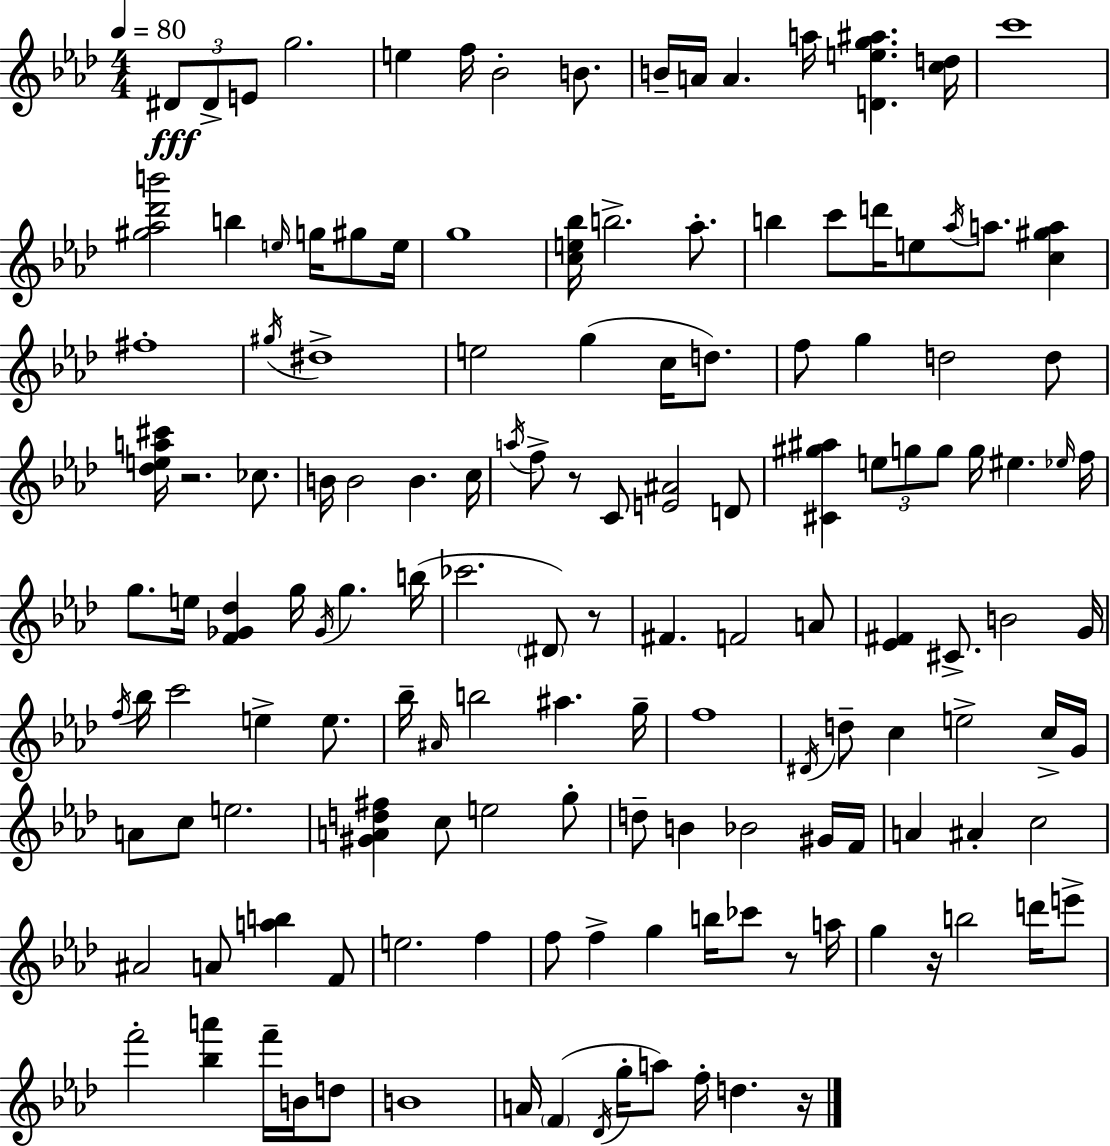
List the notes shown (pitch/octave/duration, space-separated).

3(D#4/e D#4/e E4/e) G5/h. E5/q F5/s Bb4/h B4/e. B4/s A4/s A4/q. A5/s [D4,E5,G5,A#5]/q. [C5,D5]/s C6/w [G#5,Ab5,Db6,B6]/h B5/q {E5/s} G5/s G#5/e E5/s G5/w [C5,E5,Bb5]/s B5/h. Ab5/e. B5/q C6/e D6/s E5/e {Ab5/s} A5/e. [C5,G#5,A5]/q F#5/w {G#5/s} D#5/w E5/h G5/q C5/s D5/e. F5/e G5/q D5/h D5/e [Db5,E5,A5,C#6]/s R/h. Cb5/e. B4/s B4/h B4/q. C5/s {A5/s} F5/e R/e C4/e [E4,A#4]/h D4/e [C#4,G#5,A#5]/q 3(E5/e G5/e G5/e) G5/s E#5/q. {Eb5/s} F5/s G5/e. E5/s [F4,Gb4,Db5]/q G5/s {Gb4/s} G5/q. B5/s Cb6/h. D#4/e R/e F#4/q. F4/h A4/e [Eb4,F#4]/q C#4/e. B4/h G4/s {F5/s} Bb5/s C6/h E5/q E5/e. Bb5/s {A#4/s} B5/h A#5/q. G5/s F5/w {D#4/s} D5/e C5/q E5/h C5/s G4/s A4/e C5/e E5/h. [G#4,A4,D5,F#5]/q C5/e E5/h G5/e D5/e B4/q Bb4/h G#4/s F4/s A4/q A#4/q C5/h A#4/h A4/e [A5,B5]/q F4/e E5/h. F5/q F5/e F5/q G5/q B5/s Cb6/e R/e A5/s G5/q R/s B5/h D6/s E6/e F6/h [Bb5,A6]/q F6/s B4/s D5/e B4/w A4/s F4/q {Db4/s} G5/s A5/e F5/s D5/q. R/s